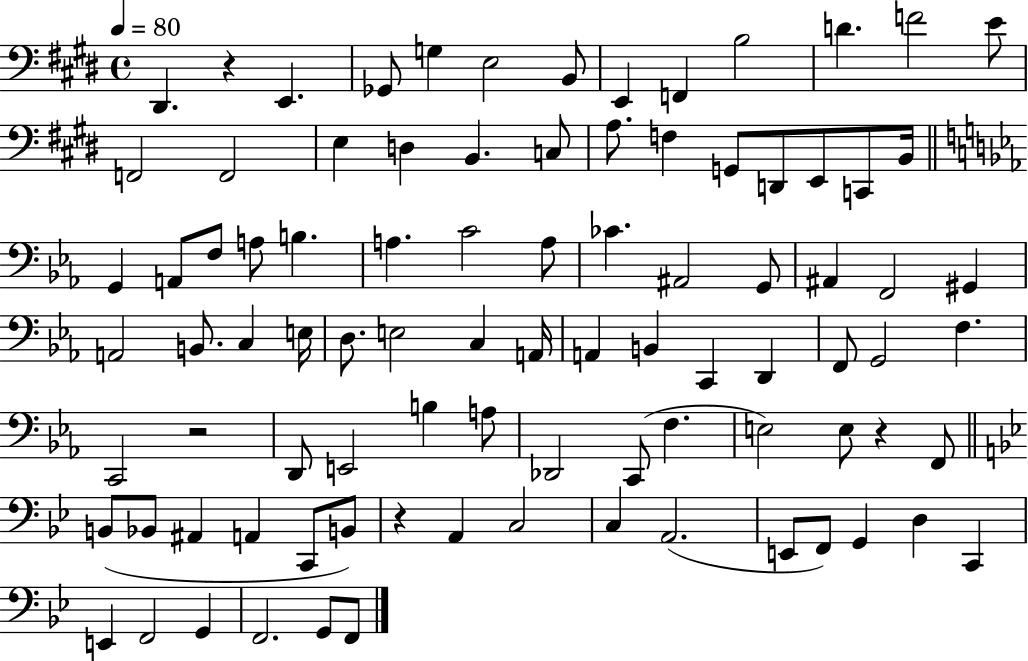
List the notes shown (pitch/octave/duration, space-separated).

D#2/q. R/q E2/q. Gb2/e G3/q E3/h B2/e E2/q F2/q B3/h D4/q. F4/h E4/e F2/h F2/h E3/q D3/q B2/q. C3/e A3/e. F3/q G2/e D2/e E2/e C2/e B2/s G2/q A2/e F3/e A3/e B3/q. A3/q. C4/h A3/e Cb4/q. A#2/h G2/e A#2/q F2/h G#2/q A2/h B2/e. C3/q E3/s D3/e. E3/h C3/q A2/s A2/q B2/q C2/q D2/q F2/e G2/h F3/q. C2/h R/h D2/e E2/h B3/q A3/e Db2/h C2/e F3/q. E3/h E3/e R/q F2/e B2/e Bb2/e A#2/q A2/q C2/e B2/e R/q A2/q C3/h C3/q A2/h. E2/e F2/e G2/q D3/q C2/q E2/q F2/h G2/q F2/h. G2/e F2/e